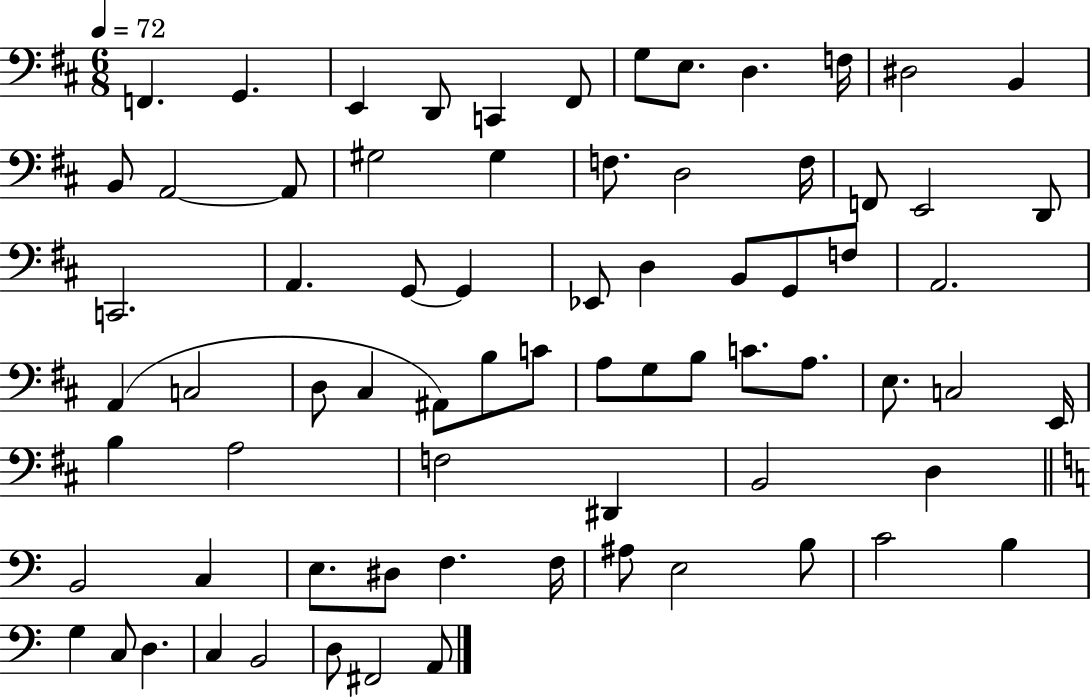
{
  \clef bass
  \numericTimeSignature
  \time 6/8
  \key d \major
  \tempo 4 = 72
  f,4. g,4. | e,4 d,8 c,4 fis,8 | g8 e8. d4. f16 | dis2 b,4 | \break b,8 a,2~ a,8 | gis2 gis4 | f8. d2 f16 | f,8 e,2 d,8 | \break c,2. | a,4. g,8~ g,4 | ees,8 d4 b,8 g,8 f8 | a,2. | \break a,4( c2 | d8 cis4 ais,8) b8 c'8 | a8 g8 b8 c'8. a8. | e8. c2 e,16 | \break b4 a2 | f2 dis,4 | b,2 d4 | \bar "||" \break \key c \major b,2 c4 | e8. dis8 f4. f16 | ais8 e2 b8 | c'2 b4 | \break g4 c8 d4. | c4 b,2 | d8 fis,2 a,8 | \bar "|."
}